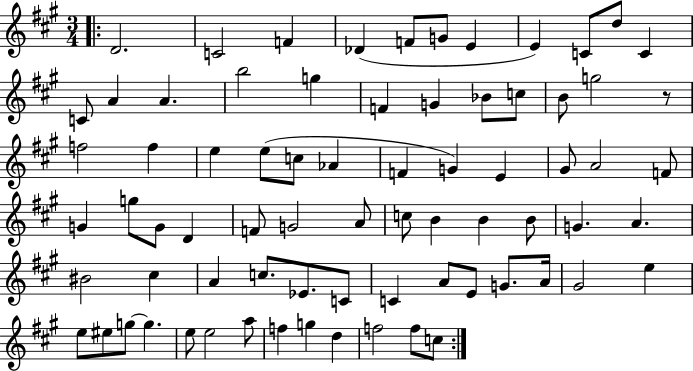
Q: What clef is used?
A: treble